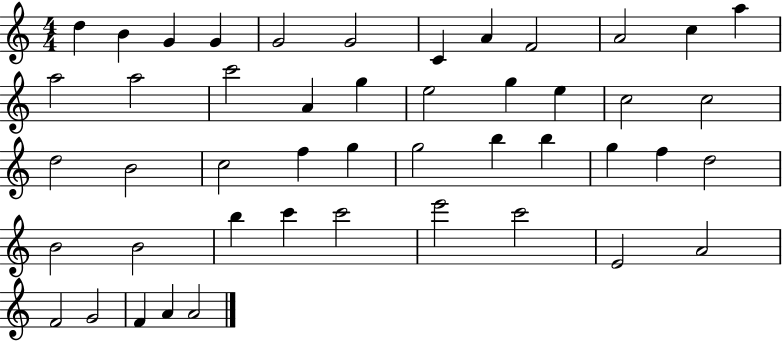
{
  \clef treble
  \numericTimeSignature
  \time 4/4
  \key c \major
  d''4 b'4 g'4 g'4 | g'2 g'2 | c'4 a'4 f'2 | a'2 c''4 a''4 | \break a''2 a''2 | c'''2 a'4 g''4 | e''2 g''4 e''4 | c''2 c''2 | \break d''2 b'2 | c''2 f''4 g''4 | g''2 b''4 b''4 | g''4 f''4 d''2 | \break b'2 b'2 | b''4 c'''4 c'''2 | e'''2 c'''2 | e'2 a'2 | \break f'2 g'2 | f'4 a'4 a'2 | \bar "|."
}